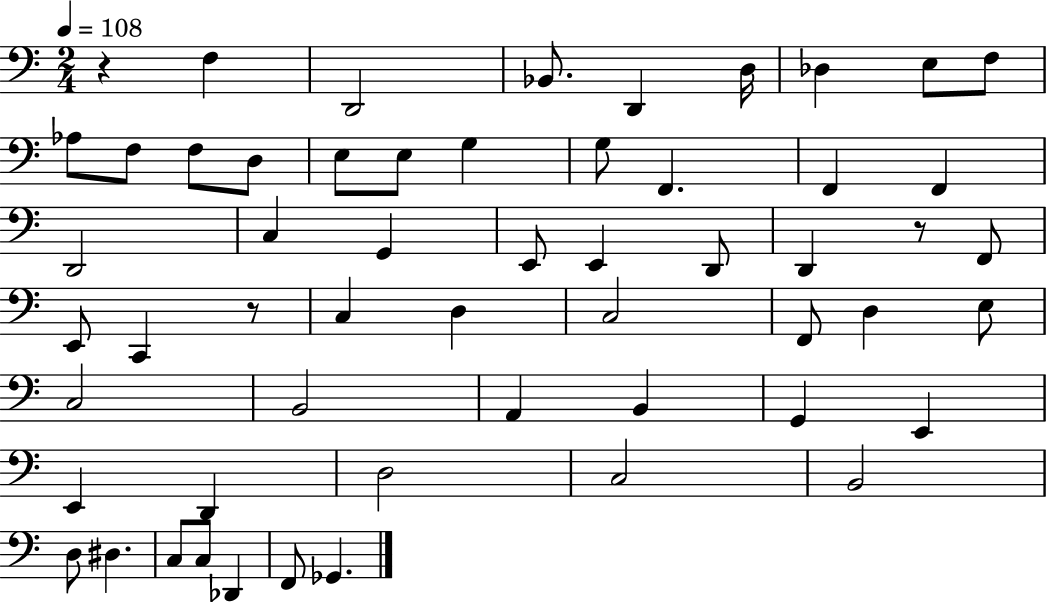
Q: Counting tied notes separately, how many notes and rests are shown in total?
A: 56